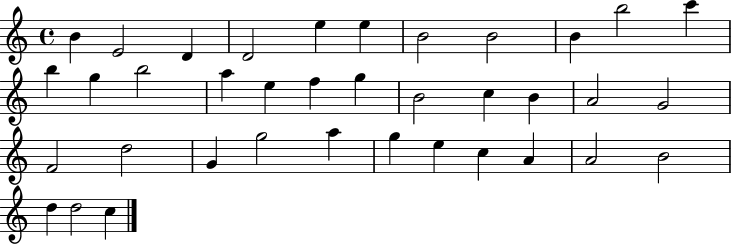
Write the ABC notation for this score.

X:1
T:
M:C
L:1/8
K:C
B2 E4 D2 | D4 e2 e2 | B4 B4 | B2 b4 c'2 |
b2 g2 b4 | a2 e2 f2 g2 | B4 c2 B2 | A4 G4 |
F4 d4 | G2 g4 a2 | g2 e2 c2 A2 | A4 B4 |
d2 d4 c2 |]